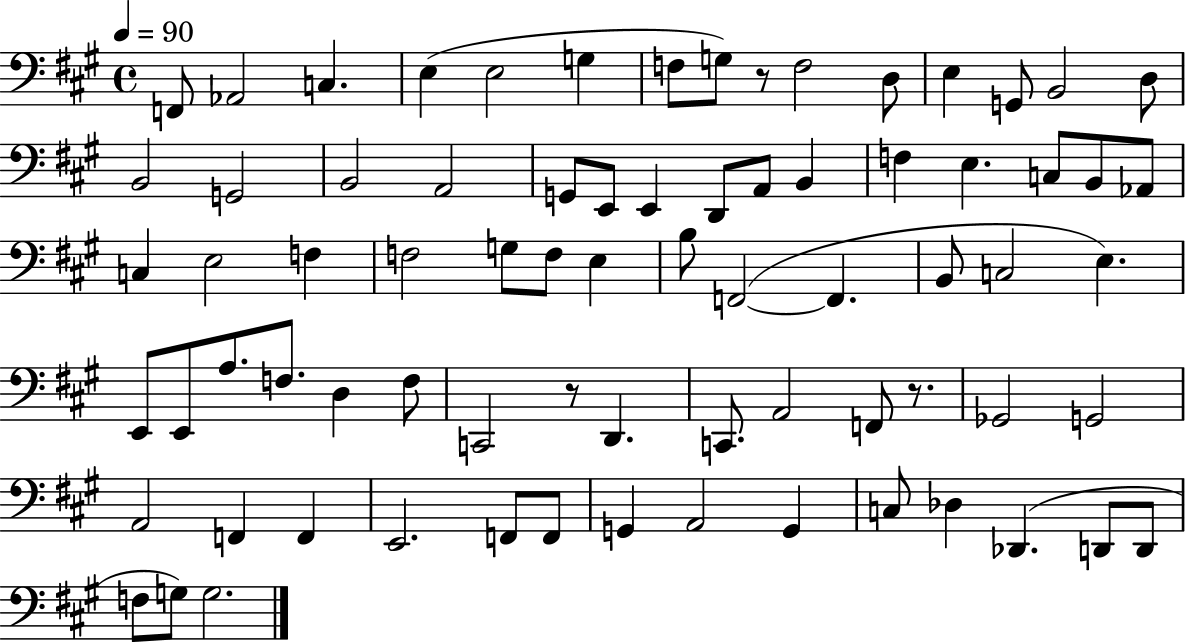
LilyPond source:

{
  \clef bass
  \time 4/4
  \defaultTimeSignature
  \key a \major
  \tempo 4 = 90
  f,8 aes,2 c4. | e4( e2 g4 | f8 g8) r8 f2 d8 | e4 g,8 b,2 d8 | \break b,2 g,2 | b,2 a,2 | g,8 e,8 e,4 d,8 a,8 b,4 | f4 e4. c8 b,8 aes,8 | \break c4 e2 f4 | f2 g8 f8 e4 | b8 f,2~( f,4. | b,8 c2 e4.) | \break e,8 e,8 a8. f8. d4 f8 | c,2 r8 d,4. | c,8. a,2 f,8 r8. | ges,2 g,2 | \break a,2 f,4 f,4 | e,2. f,8 f,8 | g,4 a,2 g,4 | c8 des4 des,4.( d,8 d,8 | \break f8 g8) g2. | \bar "|."
}